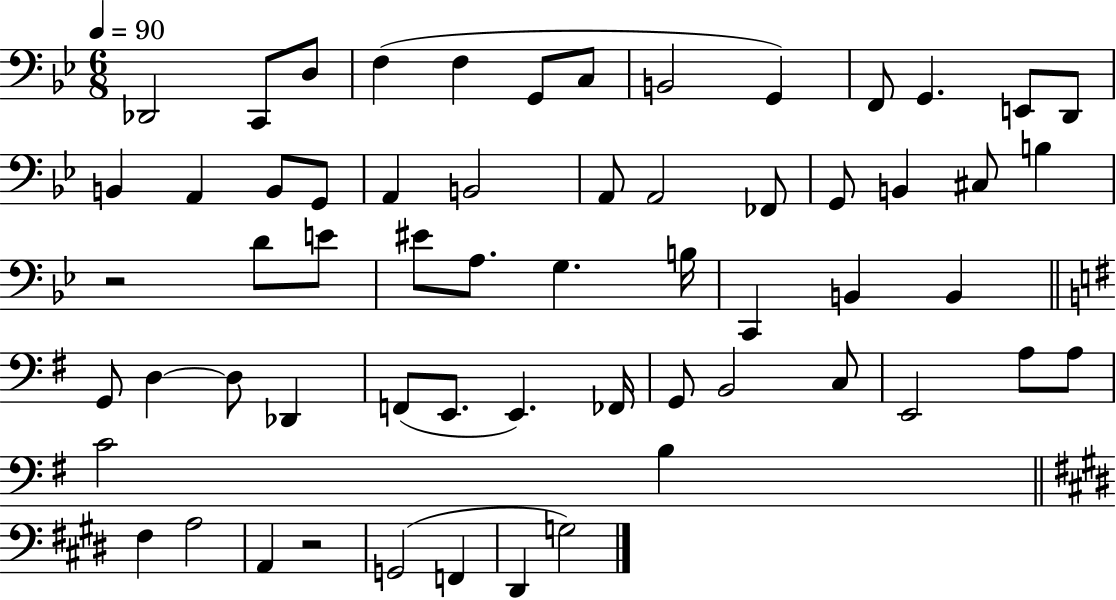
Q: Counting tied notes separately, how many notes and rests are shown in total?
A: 60